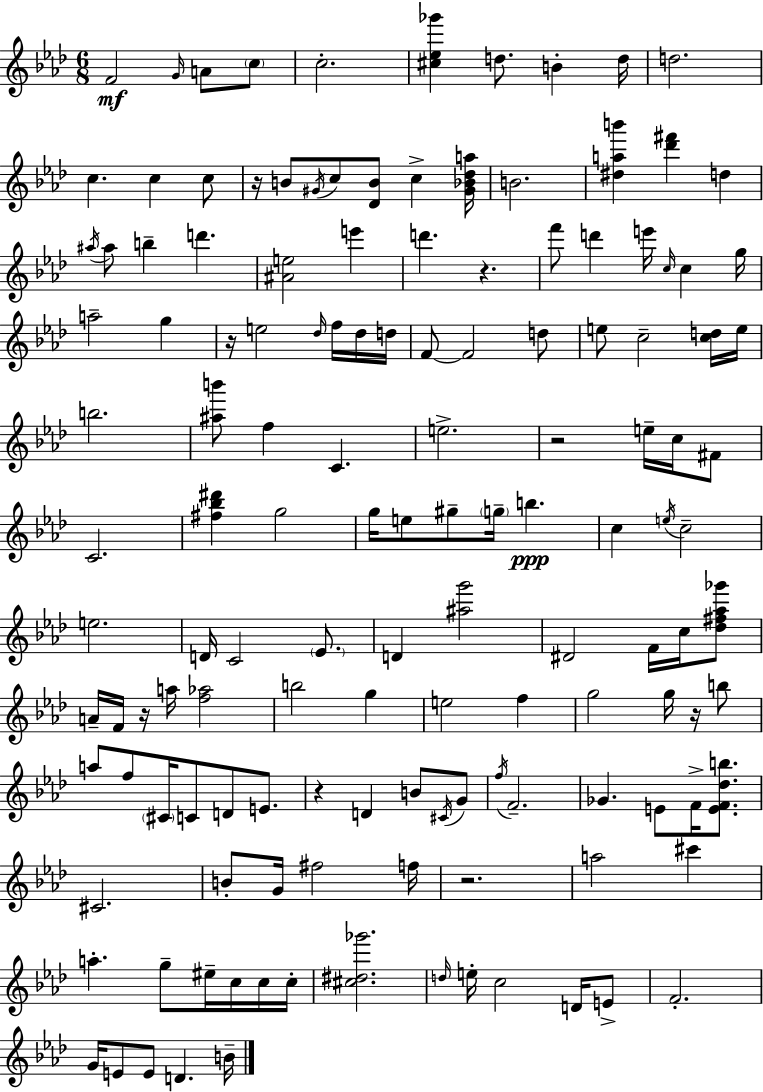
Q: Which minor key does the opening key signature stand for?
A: F minor